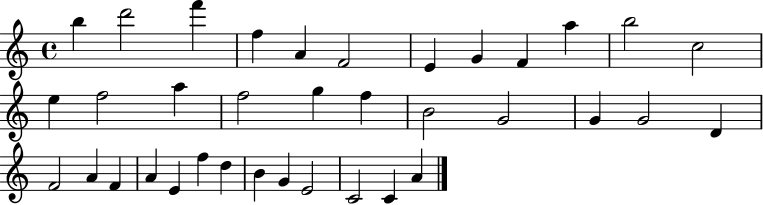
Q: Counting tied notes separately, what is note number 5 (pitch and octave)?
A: A4